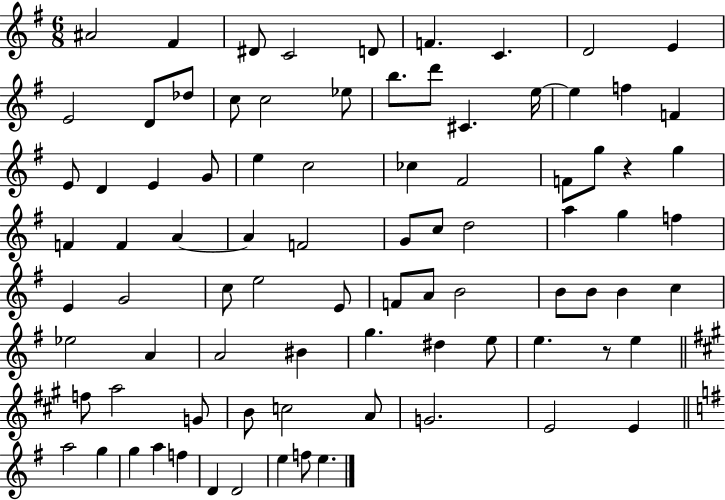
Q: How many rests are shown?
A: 2